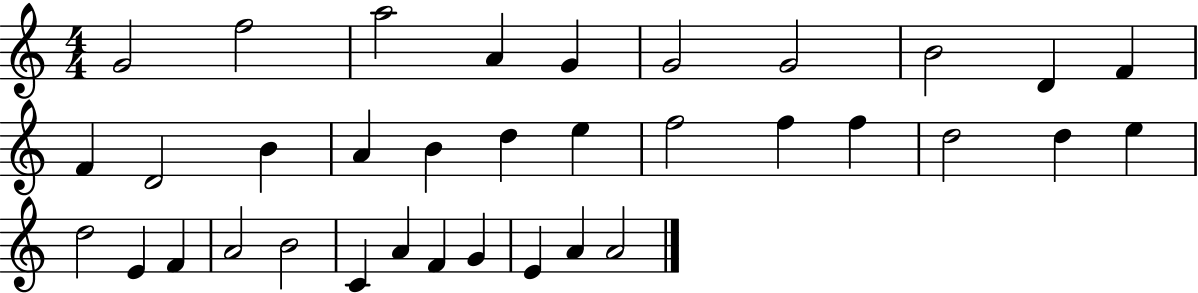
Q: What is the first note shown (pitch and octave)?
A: G4